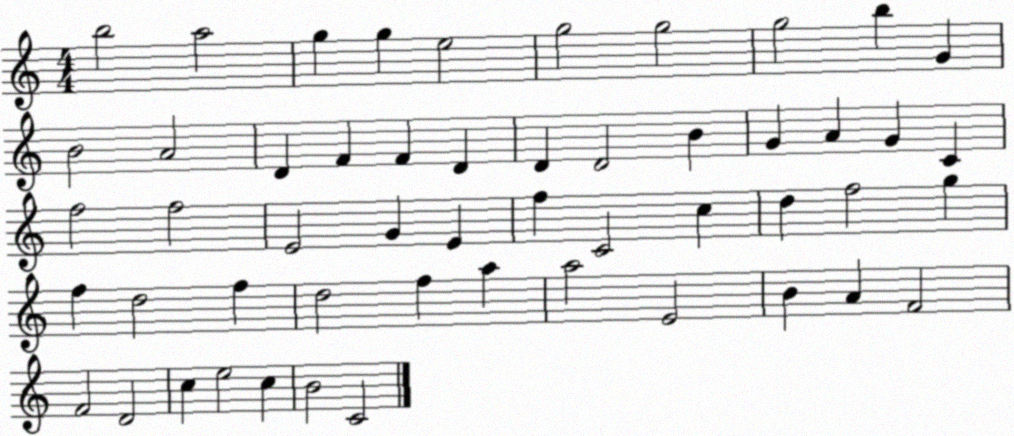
X:1
T:
M:4/4
L:1/8
K:C
b4 a4 | g2 g2 e4 | g4 g4 | g4 b2 G2 |
B4 A4 | D2 F2 F2 D2 | D2 D4 B2 | G2 A2 G2 C2 |
f4 f4 | E4 G2 E2 | f2 C4 c2 | d2 f4 g2 |
f2 d4 f2 | d4 f2 a2 | a4 E4 | B2 A2 F4 |
F4 D4 | c2 e4 c2 | B4 C4 |]